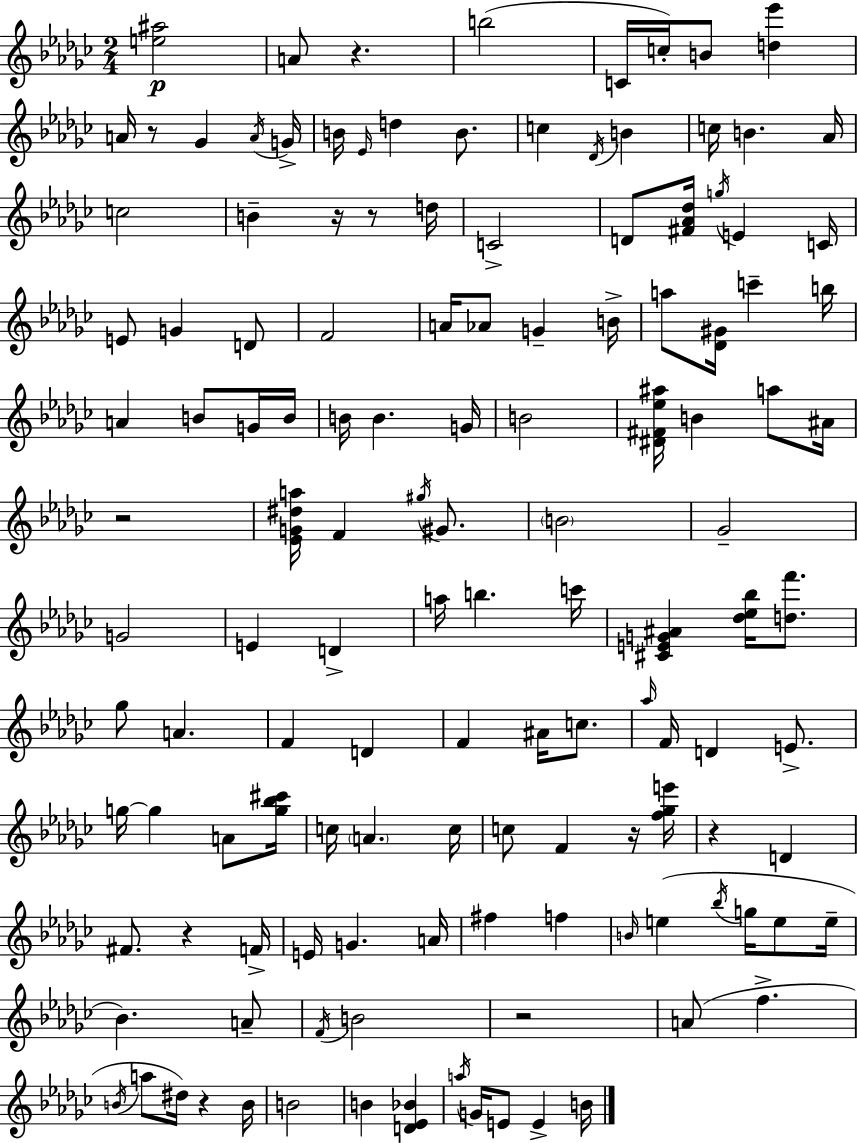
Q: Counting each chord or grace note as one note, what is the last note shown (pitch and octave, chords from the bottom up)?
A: B4